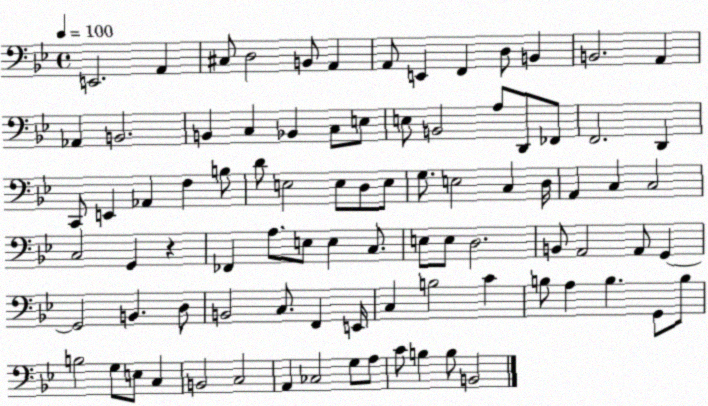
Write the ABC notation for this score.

X:1
T:
M:C
L:1/8
Q:1/4=100
K:Bb clef=bass
=E,,6 A,,2 | ^C, D,4 =B,, A,,2 | A,, =E,,2 F,,2 D, =B,,2 | =B,,6 A,,2 |
_A,,2 =B,,6 | =B,,2 C,2 _B,,2 C, =E, | =E, =B,,4 A, D,, _F,, | F,,6 D,,2 |
C,, =E,,2 _A,,2 F,2 =B, | D =E,4 =E, D, =E, | G,3/2 =E,4 C,2 D,/2 | A,,2 C,2 C,4 |
C,4 G,,2 z2 | _F,,2 A,3/2 =E, =E,2 C,3/2 | =E, =E, D,6 | =B,, A,,4 A,, G,,2- |
G,,4 =B,,3 D, | =B,,4 C,3/2 F,,2 =E,,/2 | C,2 =B,4 C2 | =B, A,2 =B,3 G,, =B, |
=B,4 G, =E, C,2 | =B,,4 C,4 | A,,2 _C,4 G, A, | C =B,2 =B, =B,,4 |]